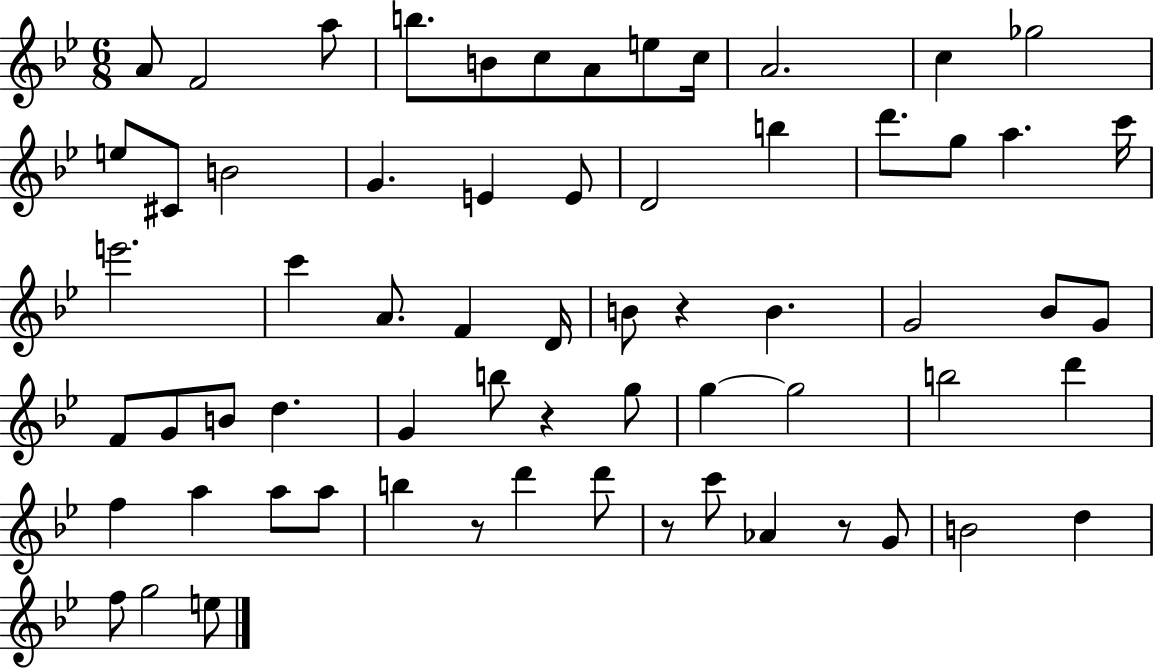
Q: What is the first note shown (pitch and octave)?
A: A4